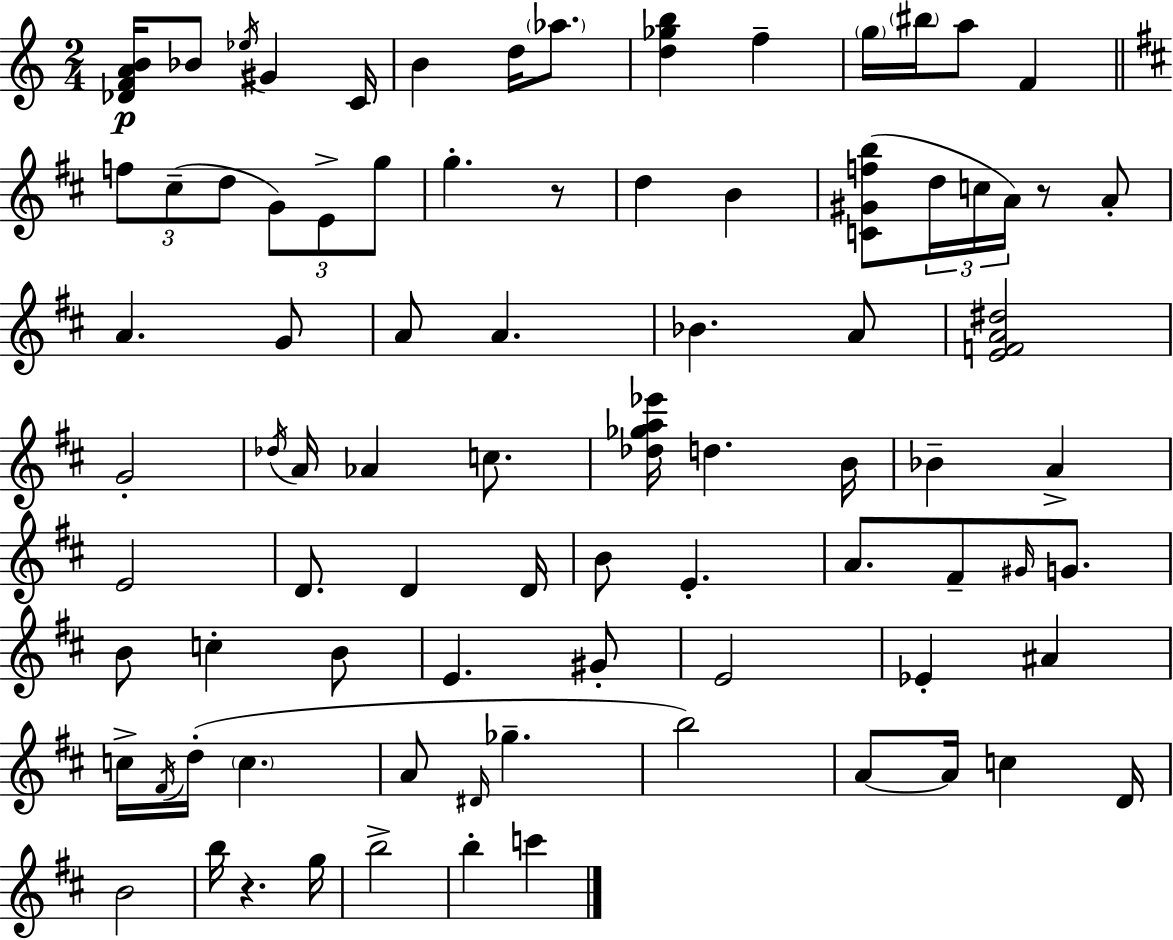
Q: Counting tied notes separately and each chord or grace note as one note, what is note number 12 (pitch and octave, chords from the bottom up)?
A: B#5